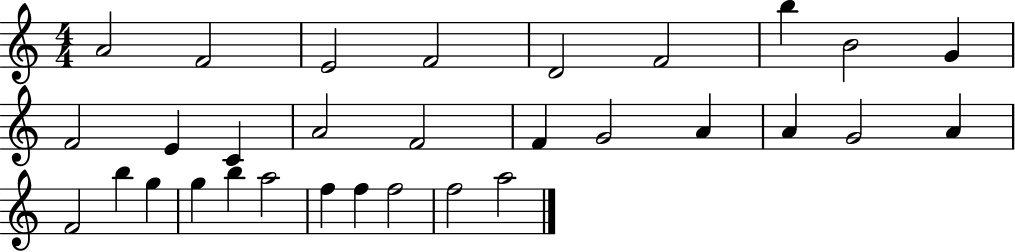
{
  \clef treble
  \numericTimeSignature
  \time 4/4
  \key c \major
  a'2 f'2 | e'2 f'2 | d'2 f'2 | b''4 b'2 g'4 | \break f'2 e'4 c'4 | a'2 f'2 | f'4 g'2 a'4 | a'4 g'2 a'4 | \break f'2 b''4 g''4 | g''4 b''4 a''2 | f''4 f''4 f''2 | f''2 a''2 | \break \bar "|."
}